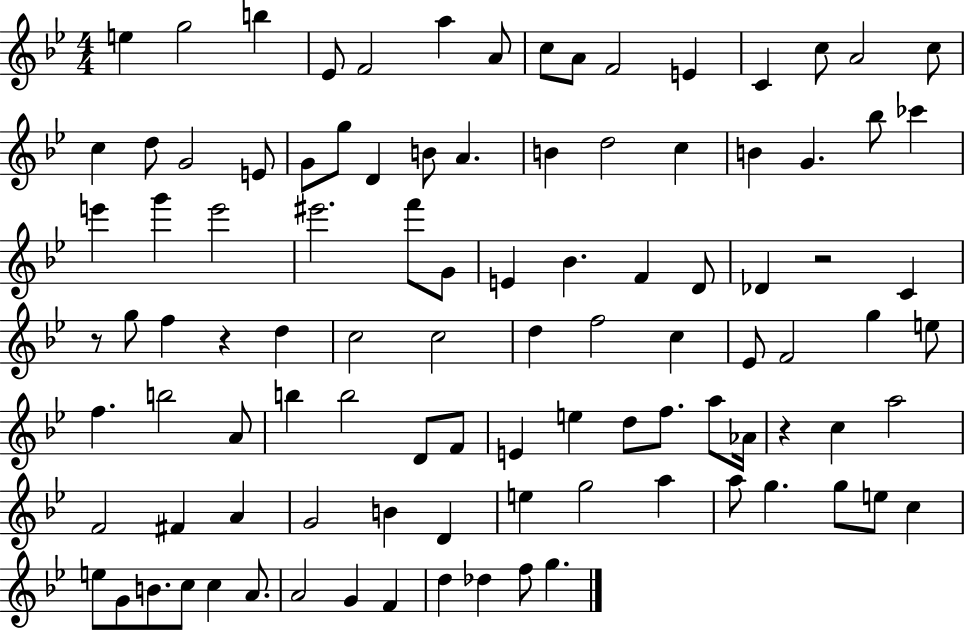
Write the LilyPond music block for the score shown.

{
  \clef treble
  \numericTimeSignature
  \time 4/4
  \key bes \major
  e''4 g''2 b''4 | ees'8 f'2 a''4 a'8 | c''8 a'8 f'2 e'4 | c'4 c''8 a'2 c''8 | \break c''4 d''8 g'2 e'8 | g'8 g''8 d'4 b'8 a'4. | b'4 d''2 c''4 | b'4 g'4. bes''8 ces'''4 | \break e'''4 g'''4 e'''2 | eis'''2. f'''8 g'8 | e'4 bes'4. f'4 d'8 | des'4 r2 c'4 | \break r8 g''8 f''4 r4 d''4 | c''2 c''2 | d''4 f''2 c''4 | ees'8 f'2 g''4 e''8 | \break f''4. b''2 a'8 | b''4 b''2 d'8 f'8 | e'4 e''4 d''8 f''8. a''8 aes'16 | r4 c''4 a''2 | \break f'2 fis'4 a'4 | g'2 b'4 d'4 | e''4 g''2 a''4 | a''8 g''4. g''8 e''8 c''4 | \break e''8 g'8 b'8. c''8 c''4 a'8. | a'2 g'4 f'4 | d''4 des''4 f''8 g''4. | \bar "|."
}